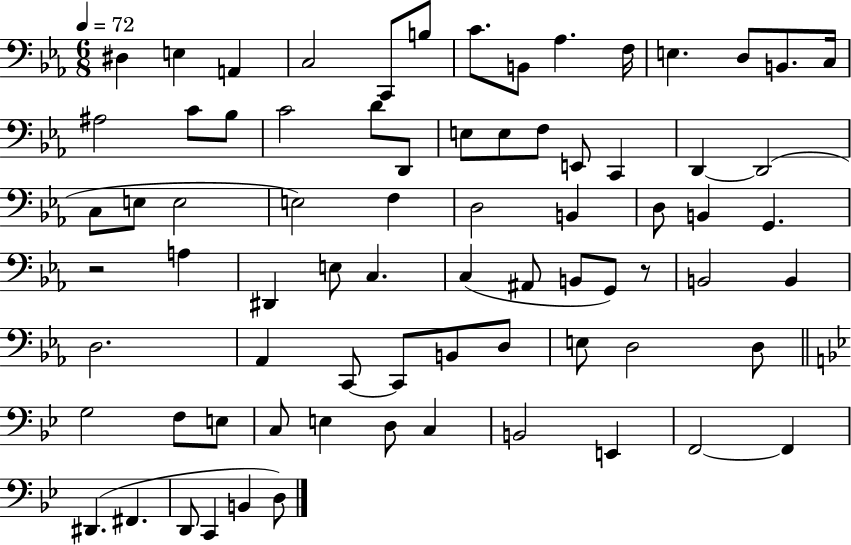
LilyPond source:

{
  \clef bass
  \numericTimeSignature
  \time 6/8
  \key ees \major
  \tempo 4 = 72
  dis4 e4 a,4 | c2 c,8 b8 | c'8. b,8 aes4. f16 | e4. d8 b,8. c16 | \break ais2 c'8 bes8 | c'2 d'8 d,8 | e8 e8 f8 e,8 c,4 | d,4~ d,2( | \break c8 e8 e2 | e2) f4 | d2 b,4 | d8 b,4 g,4. | \break r2 a4 | dis,4 e8 c4. | c4( ais,8 b,8 g,8) r8 | b,2 b,4 | \break d2. | aes,4 c,8~ c,8 b,8 d8 | e8 d2 d8 | \bar "||" \break \key bes \major g2 f8 e8 | c8 e4 d8 c4 | b,2 e,4 | f,2~ f,4 | \break dis,4.( fis,4. | d,8 c,4 b,4 d8) | \bar "|."
}